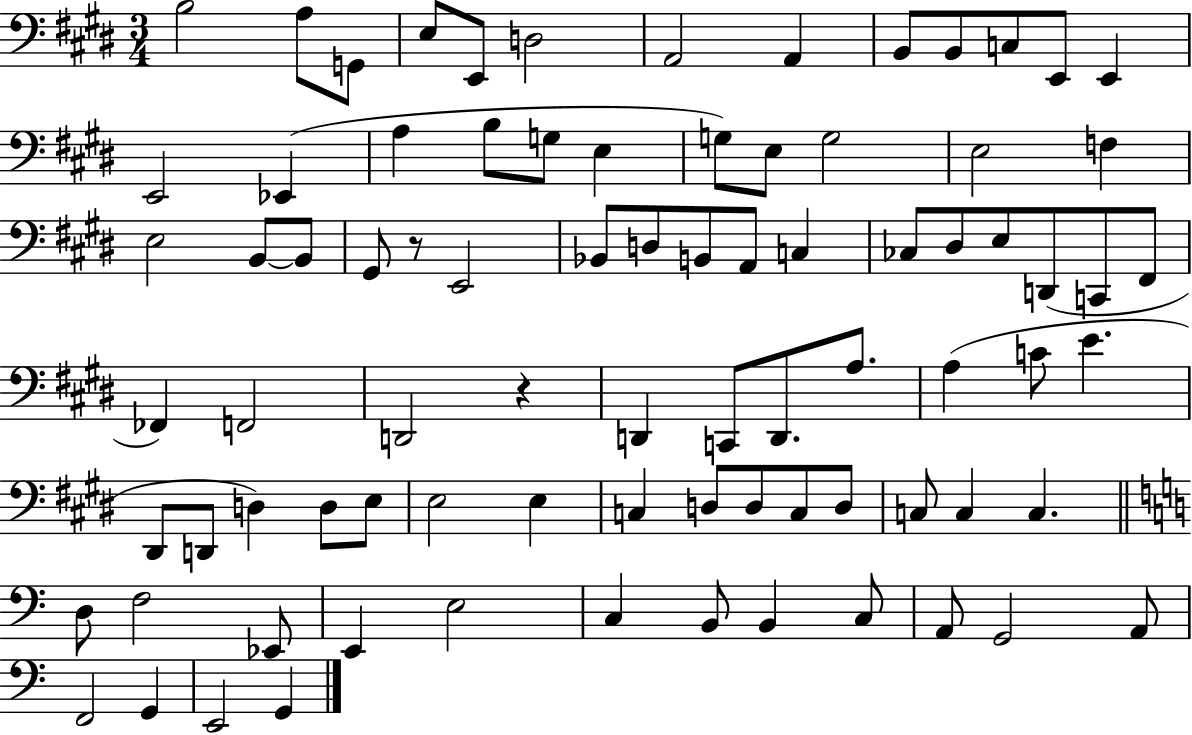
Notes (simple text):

B3/h A3/e G2/e E3/e E2/e D3/h A2/h A2/q B2/e B2/e C3/e E2/e E2/q E2/h Eb2/q A3/q B3/e G3/e E3/q G3/e E3/e G3/h E3/h F3/q E3/h B2/e B2/e G#2/e R/e E2/h Bb2/e D3/e B2/e A2/e C3/q Cb3/e D#3/e E3/e D2/e C2/e F#2/e Fb2/q F2/h D2/h R/q D2/q C2/e D2/e. A3/e. A3/q C4/e E4/q. D#2/e D2/e D3/q D3/e E3/e E3/h E3/q C3/q D3/e D3/e C3/e D3/e C3/e C3/q C3/q. D3/e F3/h Eb2/e E2/q E3/h C3/q B2/e B2/q C3/e A2/e G2/h A2/e F2/h G2/q E2/h G2/q